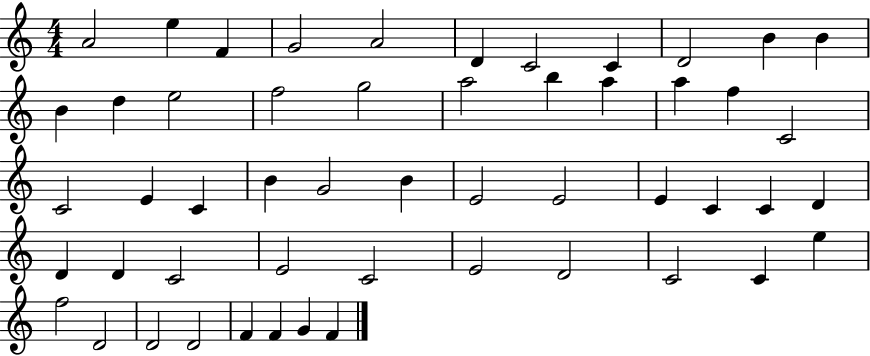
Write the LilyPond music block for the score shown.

{
  \clef treble
  \numericTimeSignature
  \time 4/4
  \key c \major
  a'2 e''4 f'4 | g'2 a'2 | d'4 c'2 c'4 | d'2 b'4 b'4 | \break b'4 d''4 e''2 | f''2 g''2 | a''2 b''4 a''4 | a''4 f''4 c'2 | \break c'2 e'4 c'4 | b'4 g'2 b'4 | e'2 e'2 | e'4 c'4 c'4 d'4 | \break d'4 d'4 c'2 | e'2 c'2 | e'2 d'2 | c'2 c'4 e''4 | \break f''2 d'2 | d'2 d'2 | f'4 f'4 g'4 f'4 | \bar "|."
}